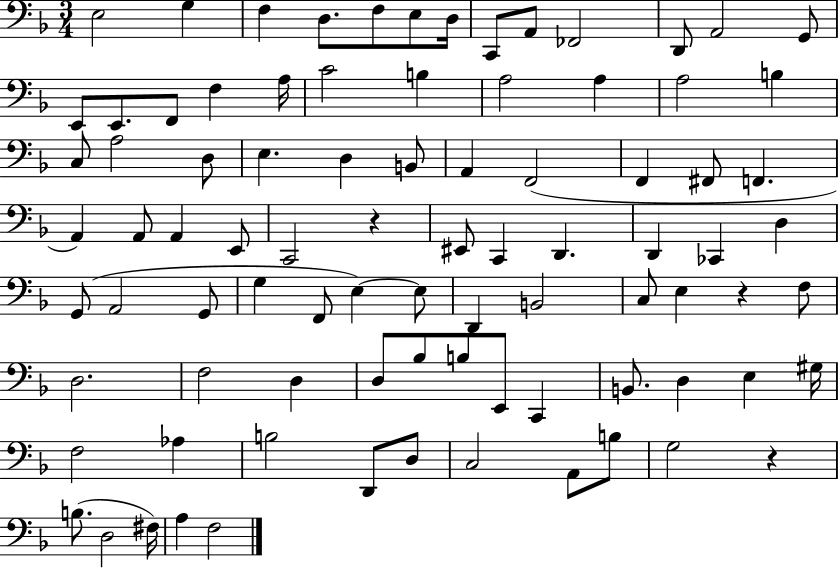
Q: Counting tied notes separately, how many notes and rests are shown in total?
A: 87